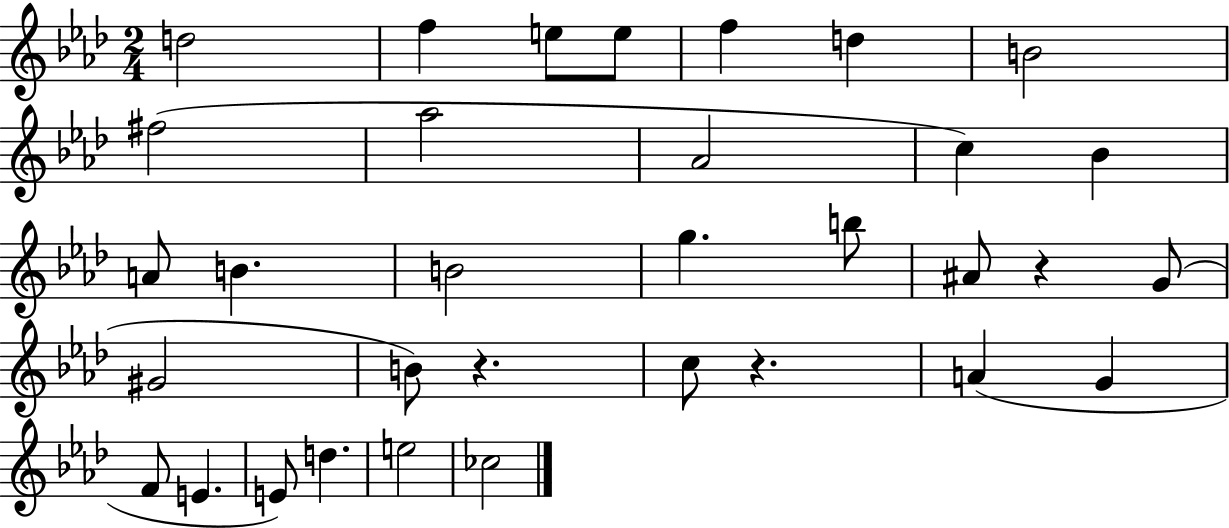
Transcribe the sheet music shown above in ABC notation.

X:1
T:
M:2/4
L:1/8
K:Ab
=d4 | f2 =e =e | f2 =d2 | =B4 |
(^f4 | a4 | A4 | c2) B2 |
=A =B3 | =B4 | g3 =b | ^A z2 (G |
^G4 | =B) z3 | c z3 | (=A2 G2 |
F =E3 | =E) =d3 | =e4 | _c4 |]